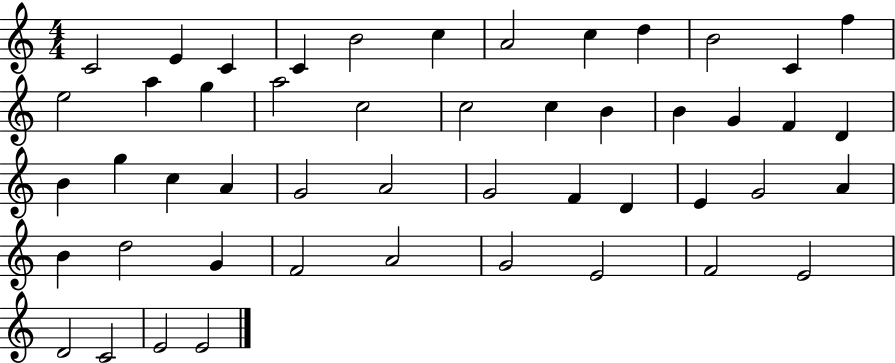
X:1
T:
M:4/4
L:1/8
K:C
C4 E2 C2 | C2 B4 c2 | A4 c2 d2 | B4 C2 f2 |
e4 a2 g2 | a4 c4 | c4 c2 B2 | B2 G2 F2 D2 |
B2 g2 c2 A2 | G4 A4 | G4 F2 D2 | E2 G4 A2 |
B2 d4 G2 | F4 A4 | G4 E4 | F4 E4 |
D4 C4 | E4 E4 |]